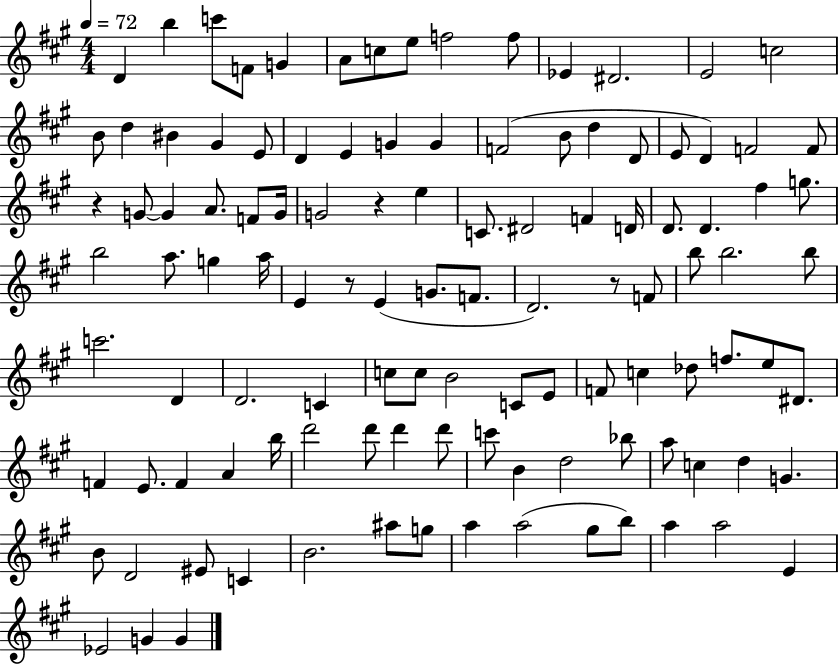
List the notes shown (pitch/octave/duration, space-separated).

D4/q B5/q C6/e F4/e G4/q A4/e C5/e E5/e F5/h F5/e Eb4/q D#4/h. E4/h C5/h B4/e D5/q B#4/q G#4/q E4/e D4/q E4/q G4/q G4/q F4/h B4/e D5/q D4/e E4/e D4/q F4/h F4/e R/q G4/e G4/q A4/e. F4/e G4/s G4/h R/q E5/q C4/e. D#4/h F4/q D4/s D4/e. D4/q. F#5/q G5/e. B5/h A5/e. G5/q A5/s E4/q R/e E4/q G4/e. F4/e. D4/h. R/e F4/e B5/e B5/h. B5/e C6/h. D4/q D4/h. C4/q C5/e C5/e B4/h C4/e E4/e F4/e C5/q Db5/e F5/e. E5/e D#4/e. F4/q E4/e. F4/q A4/q B5/s D6/h D6/e D6/q D6/e C6/e B4/q D5/h Bb5/e A5/e C5/q D5/q G4/q. B4/e D4/h E#4/e C4/q B4/h. A#5/e G5/e A5/q A5/h G#5/e B5/e A5/q A5/h E4/q Eb4/h G4/q G4/q